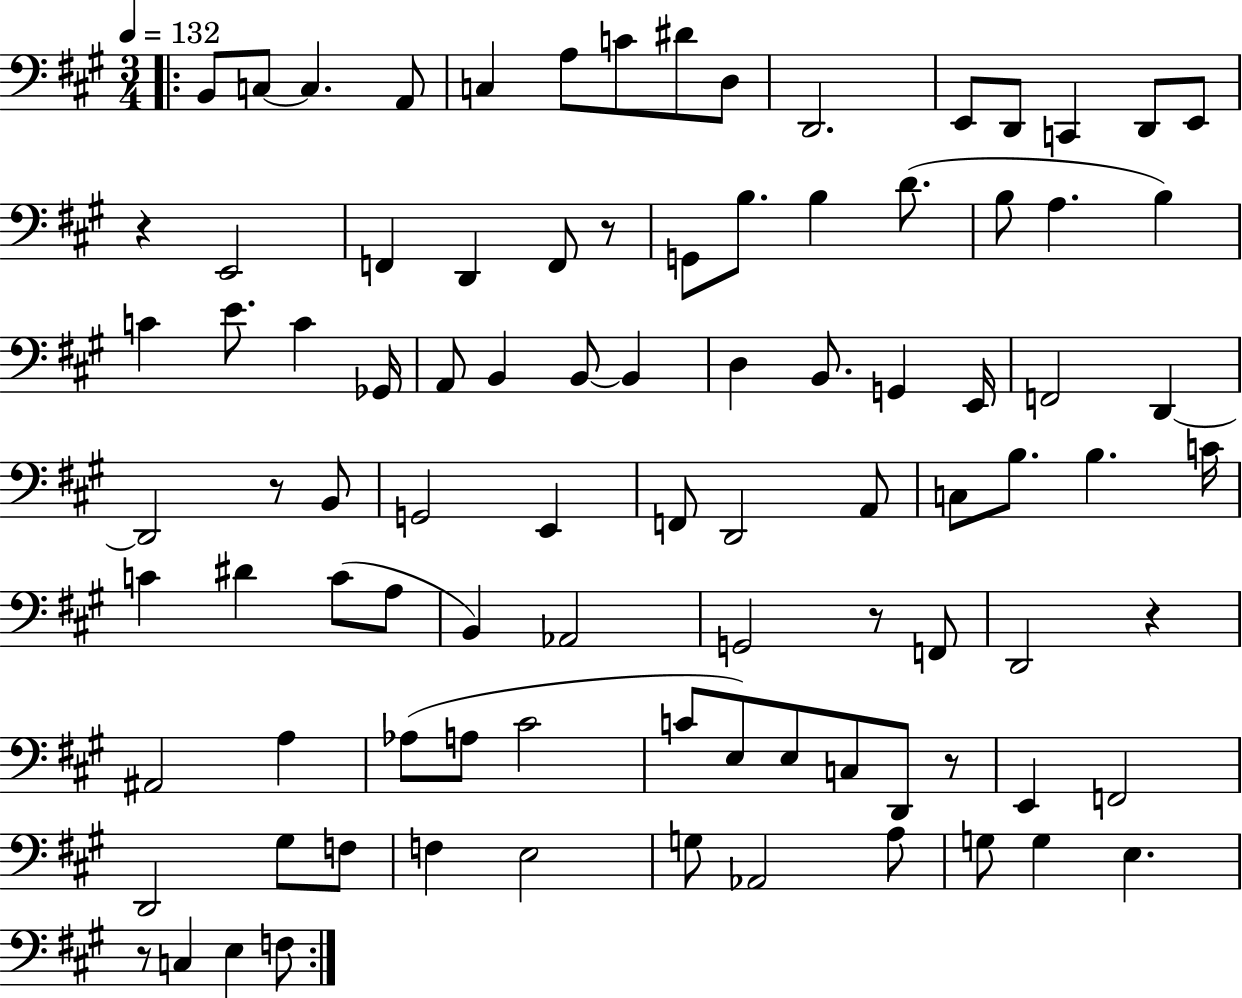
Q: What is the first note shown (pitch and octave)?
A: B2